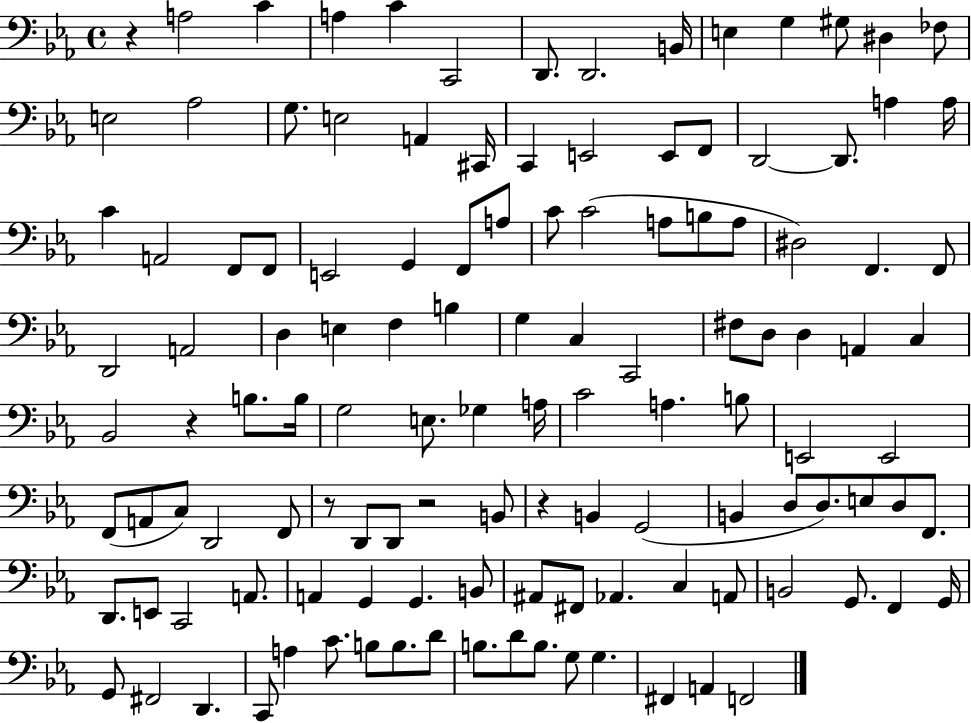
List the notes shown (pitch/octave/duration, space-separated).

R/q A3/h C4/q A3/q C4/q C2/h D2/e. D2/h. B2/s E3/q G3/q G#3/e D#3/q Fb3/e E3/h Ab3/h G3/e. E3/h A2/q C#2/s C2/q E2/h E2/e F2/e D2/h D2/e. A3/q A3/s C4/q A2/h F2/e F2/e E2/h G2/q F2/e A3/e C4/e C4/h A3/e B3/e A3/e D#3/h F2/q. F2/e D2/h A2/h D3/q E3/q F3/q B3/q G3/q C3/q C2/h F#3/e D3/e D3/q A2/q C3/q Bb2/h R/q B3/e. B3/s G3/h E3/e. Gb3/q A3/s C4/h A3/q. B3/e E2/h E2/h F2/e A2/e C3/e D2/h F2/e R/e D2/e D2/e R/h B2/e R/q B2/q G2/h B2/q D3/e D3/e. E3/e D3/e F2/e. D2/e. E2/e C2/h A2/e. A2/q G2/q G2/q. B2/e A#2/e F#2/e Ab2/q. C3/q A2/e B2/h G2/e. F2/q G2/s G2/e F#2/h D2/q. C2/e A3/q C4/e. B3/e B3/e. D4/e B3/e. D4/e B3/e. G3/e G3/q. F#2/q A2/q F2/h